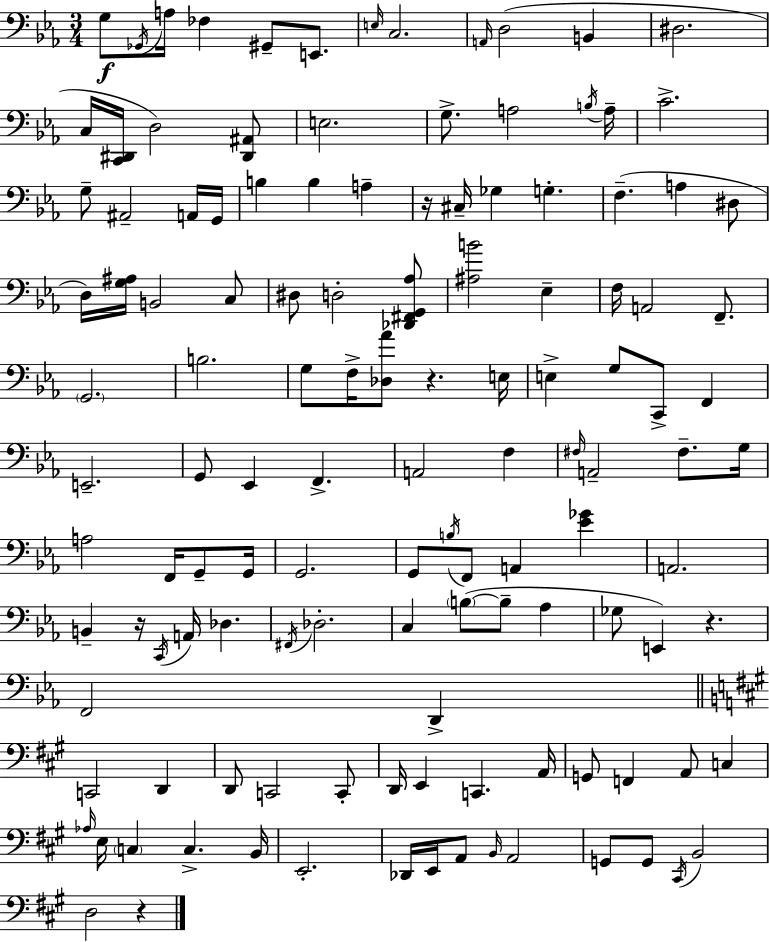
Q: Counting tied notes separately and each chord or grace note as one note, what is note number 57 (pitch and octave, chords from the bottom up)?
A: F2